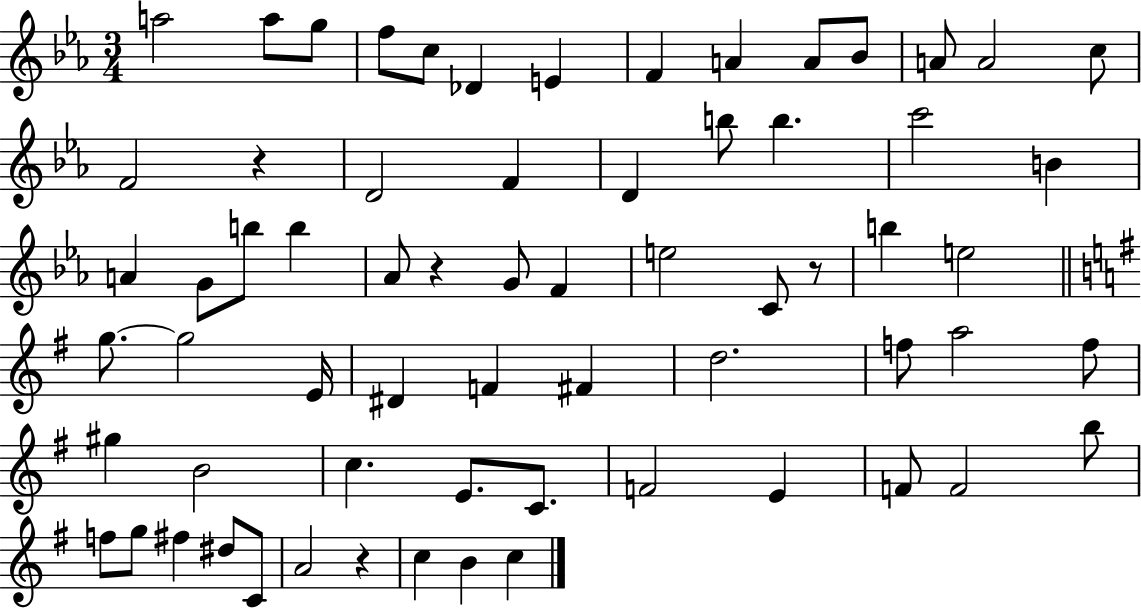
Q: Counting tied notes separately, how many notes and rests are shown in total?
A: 66